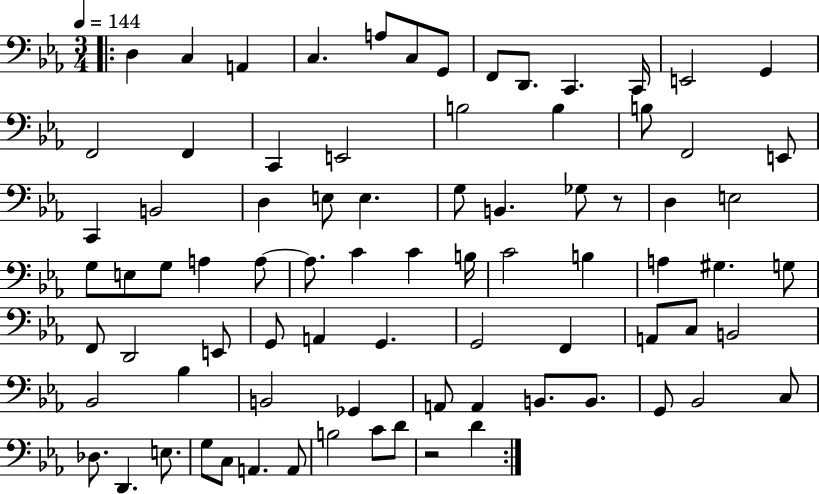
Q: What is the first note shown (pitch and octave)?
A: D3